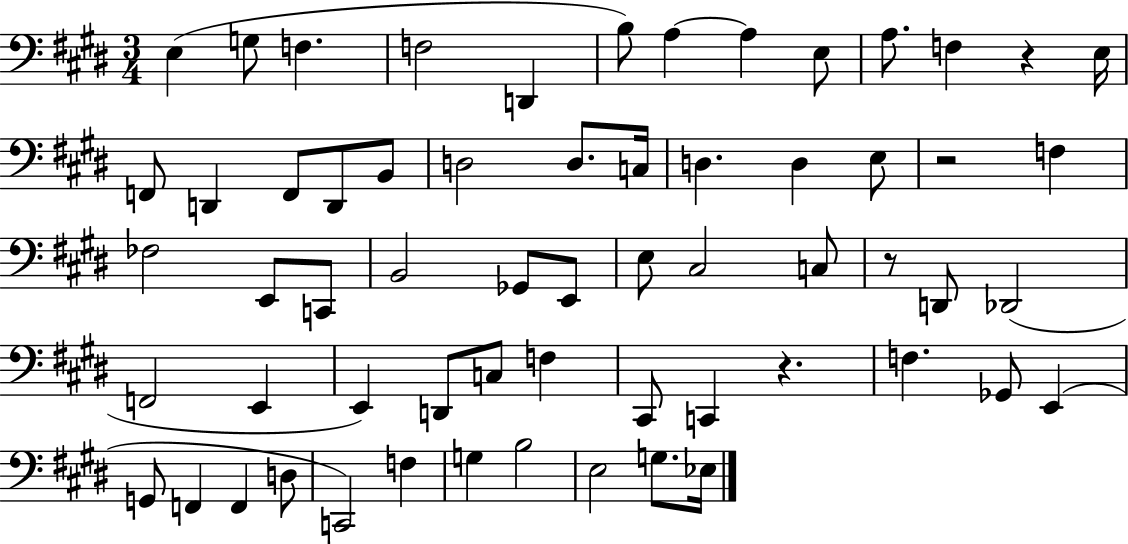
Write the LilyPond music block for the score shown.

{
  \clef bass
  \numericTimeSignature
  \time 3/4
  \key e \major
  e4( g8 f4. | f2 d,4 | b8) a4~ a4 e8 | a8. f4 r4 e16 | \break f,8 d,4 f,8 d,8 b,8 | d2 d8. c16 | d4. d4 e8 | r2 f4 | \break fes2 e,8 c,8 | b,2 ges,8 e,8 | e8 cis2 c8 | r8 d,8 des,2( | \break f,2 e,4 | e,4) d,8 c8 f4 | cis,8 c,4 r4. | f4. ges,8 e,4( | \break g,8 f,4 f,4 d8 | c,2) f4 | g4 b2 | e2 g8. ees16 | \break \bar "|."
}